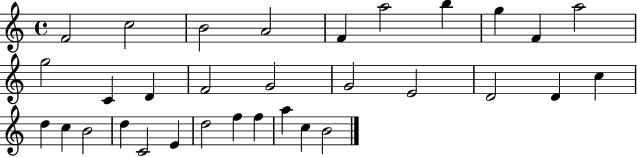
X:1
T:
M:C
L:1/8
K:C
F4 c4 | B4 A4 | F2 a4 b2 | g2 F2 a4 |
g4 C2 D2 | F4 G4 | G4 E4 | D4 D2 c2 |
d2 c2 B4 | d2 C4 E2 | d4 f2 f2 | a2 c2 B4 |]